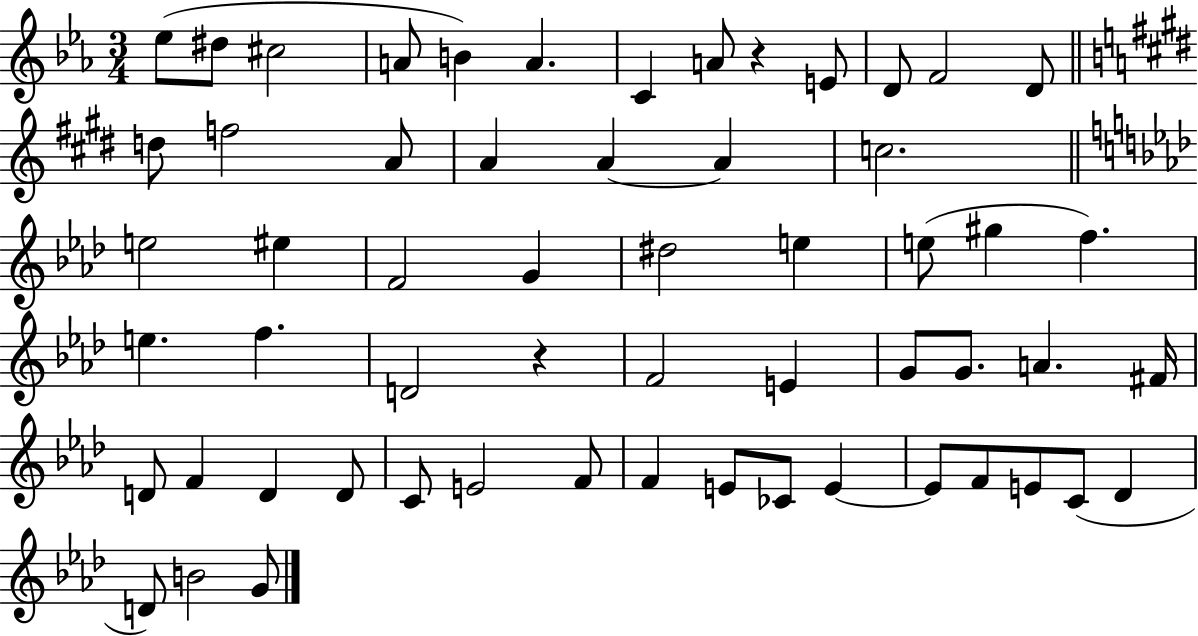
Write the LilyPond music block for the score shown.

{
  \clef treble
  \numericTimeSignature
  \time 3/4
  \key ees \major
  ees''8( dis''8 cis''2 | a'8 b'4) a'4. | c'4 a'8 r4 e'8 | d'8 f'2 d'8 | \break \bar "||" \break \key e \major d''8 f''2 a'8 | a'4 a'4~ a'4 | c''2. | \bar "||" \break \key aes \major e''2 eis''4 | f'2 g'4 | dis''2 e''4 | e''8( gis''4 f''4.) | \break e''4. f''4. | d'2 r4 | f'2 e'4 | g'8 g'8. a'4. fis'16 | \break d'8 f'4 d'4 d'8 | c'8 e'2 f'8 | f'4 e'8 ces'8 e'4~ | e'8 f'8 e'8 c'8( des'4 | \break d'8) b'2 g'8 | \bar "|."
}